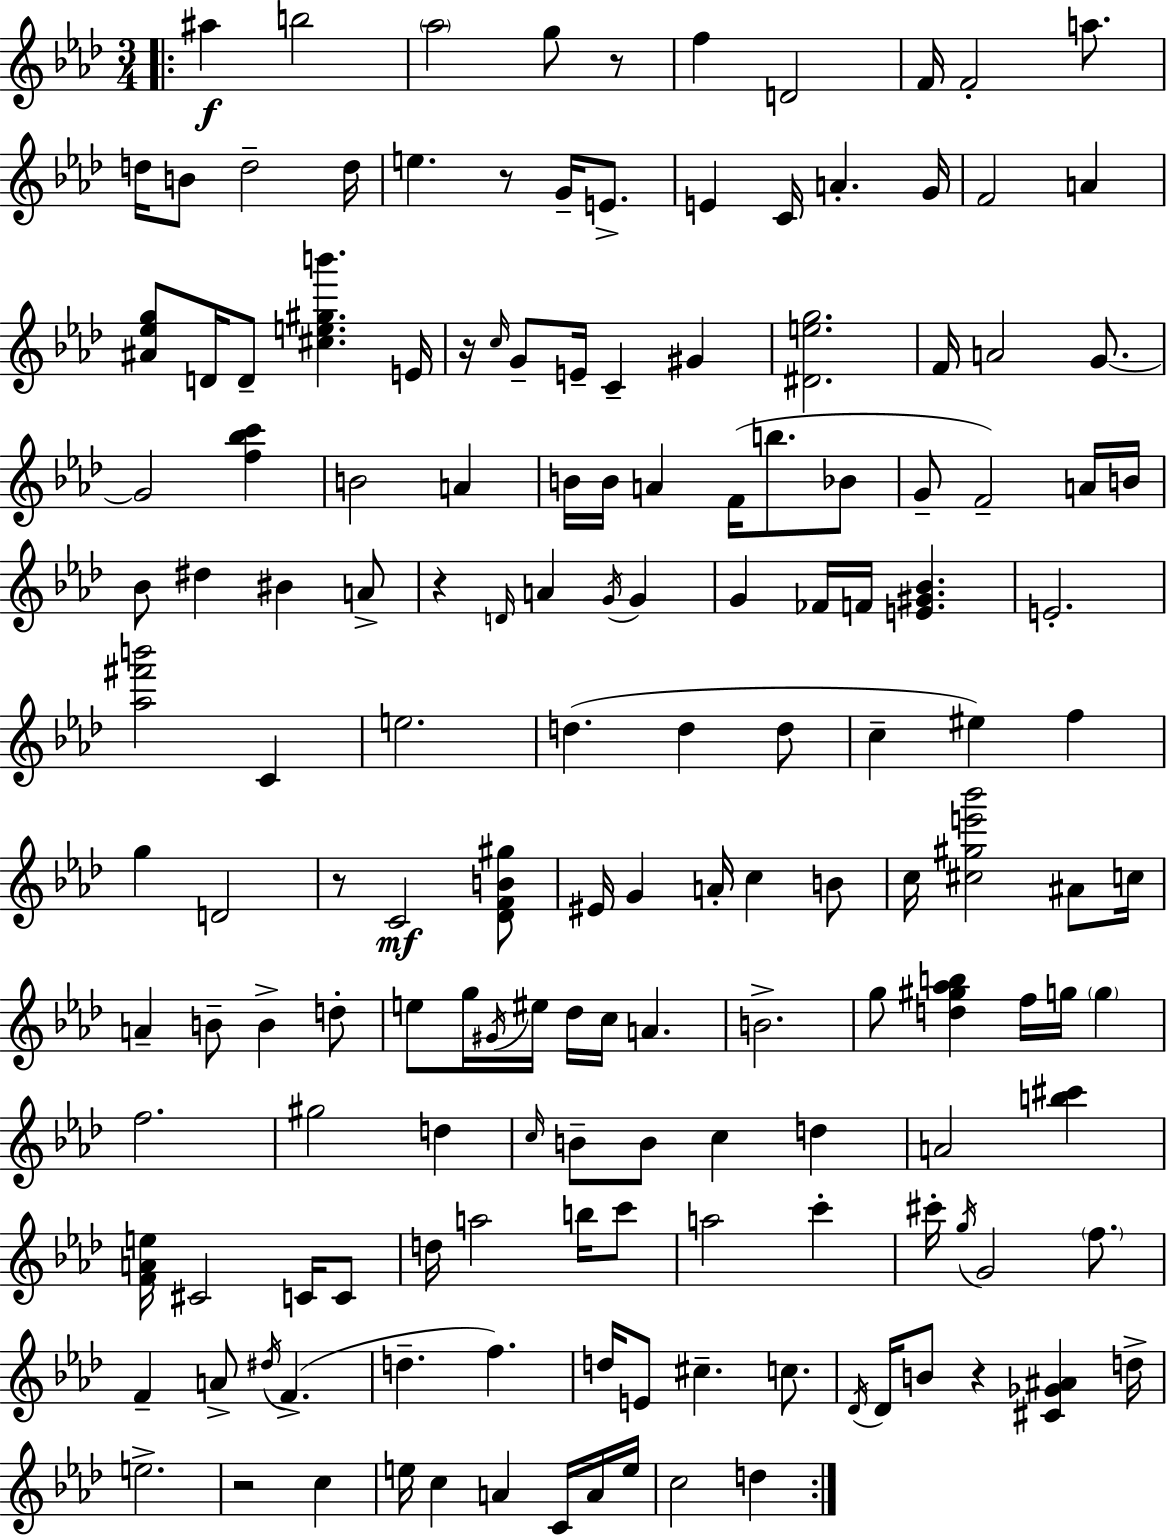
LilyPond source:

{
  \clef treble
  \numericTimeSignature
  \time 3/4
  \key f \minor
  \repeat volta 2 { \bar ".|:" ais''4\f b''2 | \parenthesize aes''2 g''8 r8 | f''4 d'2 | f'16 f'2-. a''8. | \break d''16 b'8 d''2-- d''16 | e''4. r8 g'16-- e'8.-> | e'4 c'16 a'4.-. g'16 | f'2 a'4 | \break <ais' ees'' g''>8 d'16 d'8-- <cis'' e'' gis'' b'''>4. e'16 | r16 \grace { c''16 } g'8-- e'16-- c'4-- gis'4 | <dis' e'' g''>2. | f'16 a'2 g'8.~ | \break g'2 <f'' bes'' c'''>4 | b'2 a'4 | b'16 b'16 a'4 f'16( b''8. bes'8 | g'8-- f'2--) a'16 b'16 | \break bes'8 dis''4 bis'4 a'8-> | r4 \grace { d'16 } a'4 \acciaccatura { g'16 } g'4 | g'4 fes'16 f'16 <e' gis' bes'>4. | e'2.-. | \break <aes'' fis''' b'''>2 c'4 | e''2. | d''4.( d''4 d''8 | c''4-- eis''4) f''4 | \break g''4 d'2 | r8 c'2\mf <des' f' b' gis''>8 | eis'16 g'4 a'16-. c''4 b'8 | c''16 <cis'' gis'' e''' bes'''>2 ais'8 c''16 | \break a'4-- b'8-- b'4-> d''8-. | e''8 g''16 \acciaccatura { gis'16 } eis''16 des''16 c''16 a'4. | b'2.-> | g''8 <d'' gis'' aes'' b''>4 f''16 g''16 \parenthesize g''4 | \break f''2. | gis''2 d''4 | \grace { c''16 } b'8-- b'8 c''4 d''4 | a'2 <b'' cis'''>4 | \break <f' a' e''>16 cis'2 c'16 c'8 | d''16 a''2 b''16 c'''8 | a''2 c'''4-. | cis'''16-. \acciaccatura { g''16 } g'2 \parenthesize f''8. | \break f'4-- a'8-> \acciaccatura { dis''16 }( f'4.-> | d''4.-- f''4.) | d''16 e'8 cis''4.-- c''8. | \acciaccatura { des'16 } des'16 b'8 r4 <cis' ges' ais'>4 d''16-> | \break e''2.-> | r2 c''4 | e''16 c''4 a'4 c'16 a'16 e''16 | c''2 d''4 | \break }
}